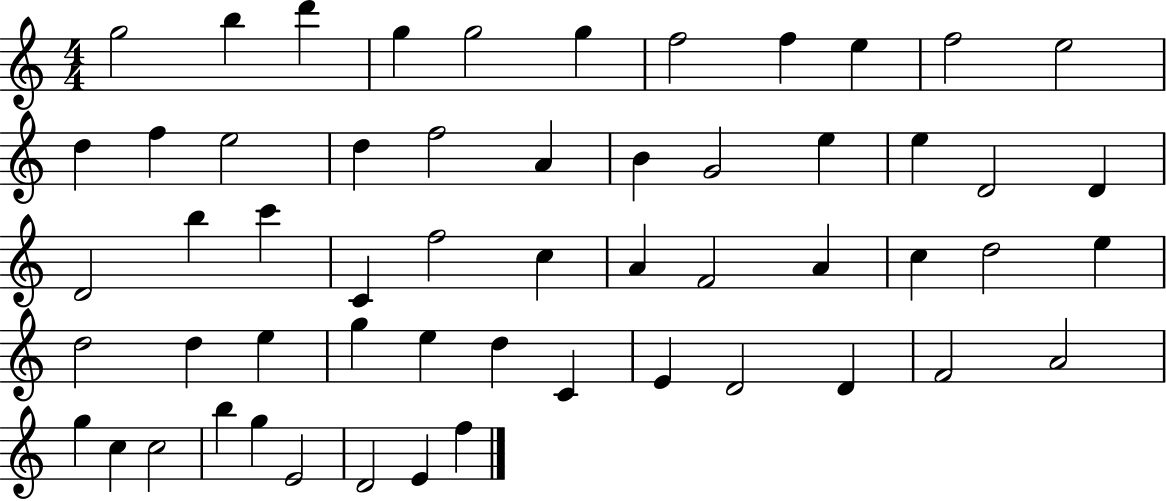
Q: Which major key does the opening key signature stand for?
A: C major